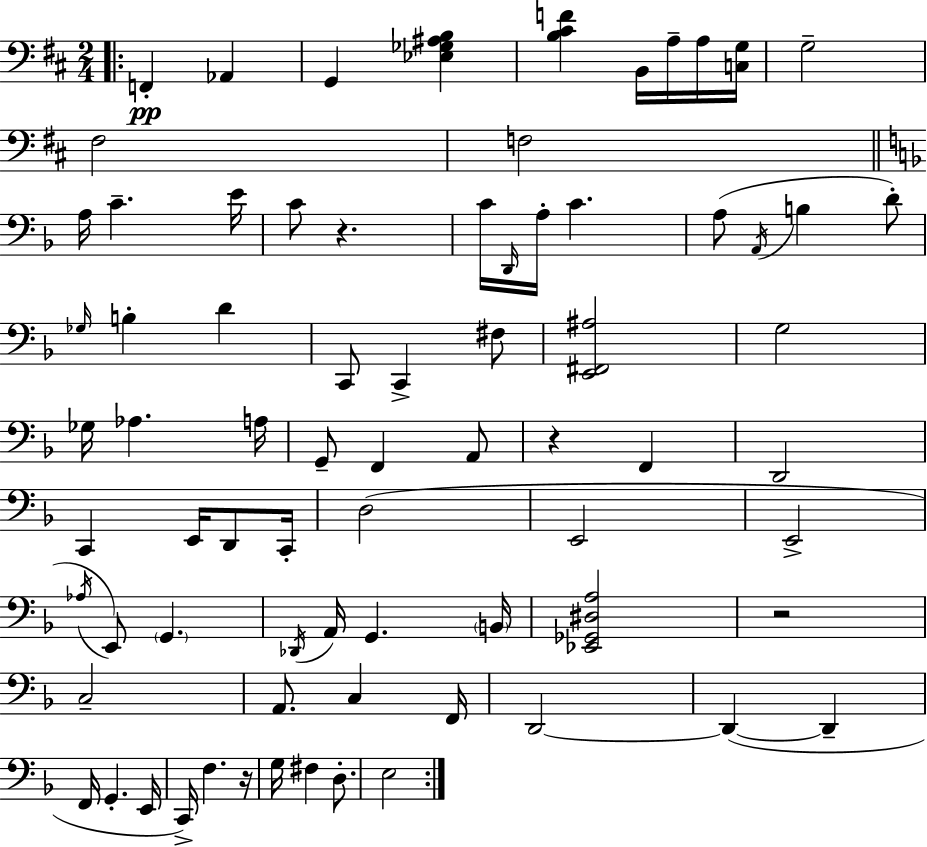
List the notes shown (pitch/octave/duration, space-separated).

F2/q Ab2/q G2/q [Eb3,Gb3,A#3,B3]/q [B3,C#4,F4]/q B2/s A3/s A3/s [C3,G3]/s G3/h F#3/h F3/h A3/s C4/q. E4/s C4/e R/q. C4/s {D2/s} A3/s C4/q. A3/e {A2/s} B3/q D4/e {Gb3/s} B3/q D4/q C2/e C2/q F#3/e [E2,F#2,A#3]/h G3/h Gb3/s Ab3/q. A3/s G2/e F2/q A2/e R/q F2/q D2/h C2/q E2/s D2/e C2/s D3/h E2/h E2/h {Ab3/s} E2/e G2/q. {Db2/s} A2/s G2/q. B2/s [Eb2,Gb2,D#3,A3]/h R/h C3/h A2/e. C3/q F2/s D2/h D2/q D2/q F2/s G2/q. E2/s C2/s F3/q. R/s G3/s F#3/q D3/e. E3/h